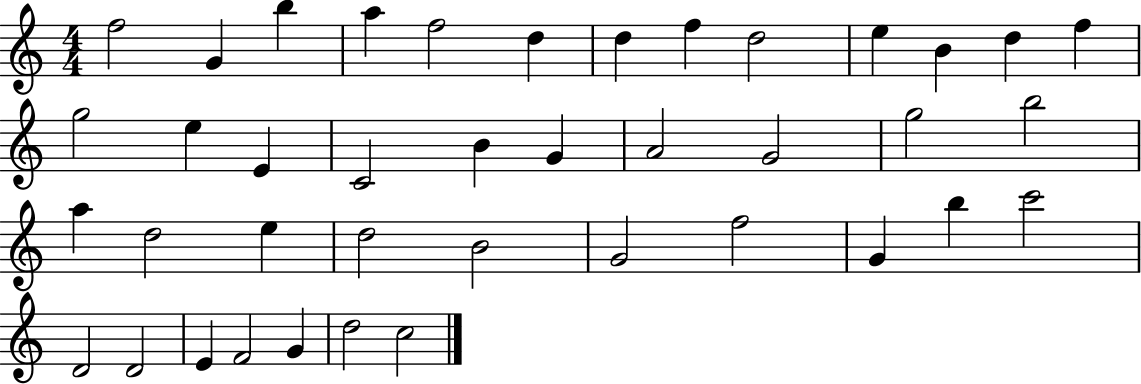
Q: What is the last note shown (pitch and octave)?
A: C5